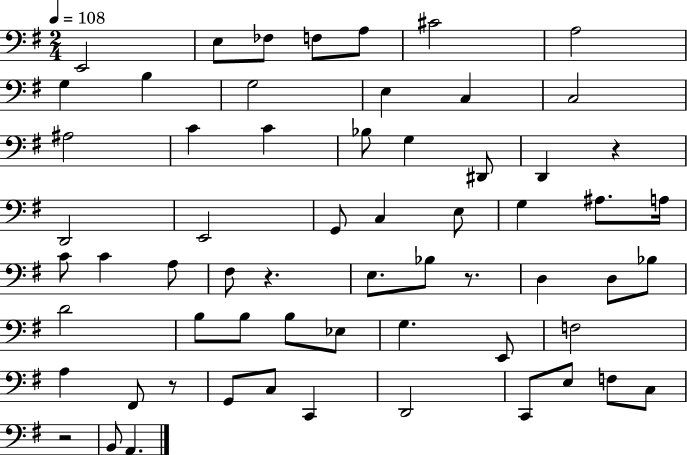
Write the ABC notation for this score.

X:1
T:
M:2/4
L:1/8
Q:1/4=108
K:G clef=bass
E,,4 | E, _F, =F, A, | ^C4 | A,4 |
G,2 B,2 | G,4 | E,2 C,2 | C,4 |
^A,4 | C2 C2 | _B, G,2 ^D,, | D,,2 z2 |
D,,4 | E,,4 | G,, C,2 E, | G,2 ^A,3/2 =A,/2 |
C C2 A, | F, z3 | E,3/2 _B, z3/2 | D,2 D, _B, |
D4 | B, B, B, _E, | G,3 E,, | =F,4 |
A,2 F,, z | G,, C, C,,2 | D,,4 | C,, E, =F, C, |
z4 | B,, A,,3 |]